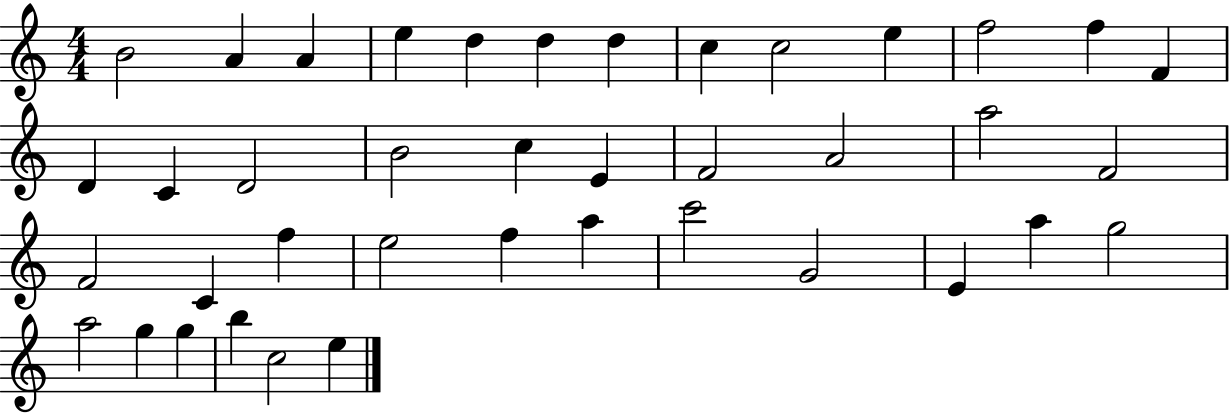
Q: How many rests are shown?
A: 0